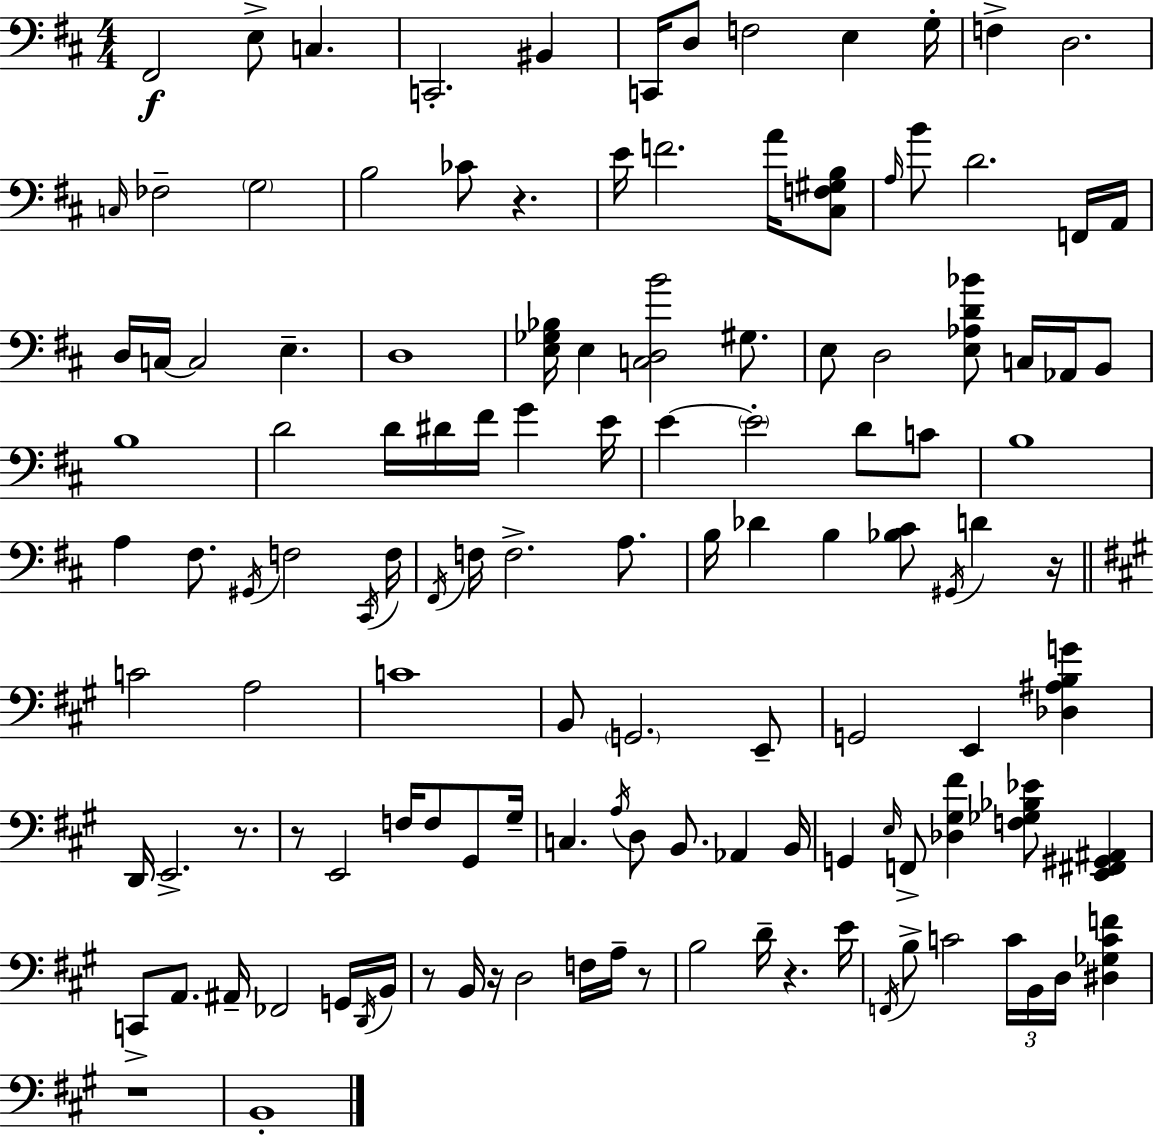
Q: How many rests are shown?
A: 9